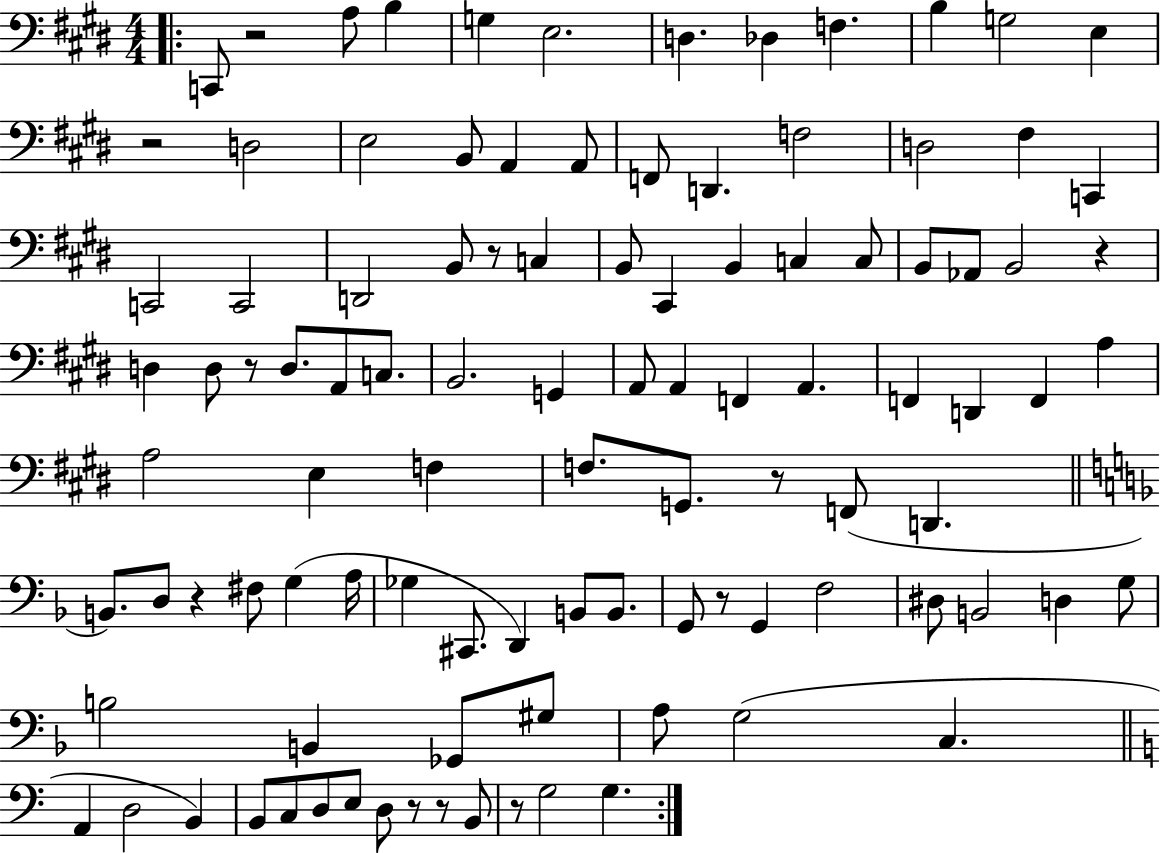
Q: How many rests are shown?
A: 11